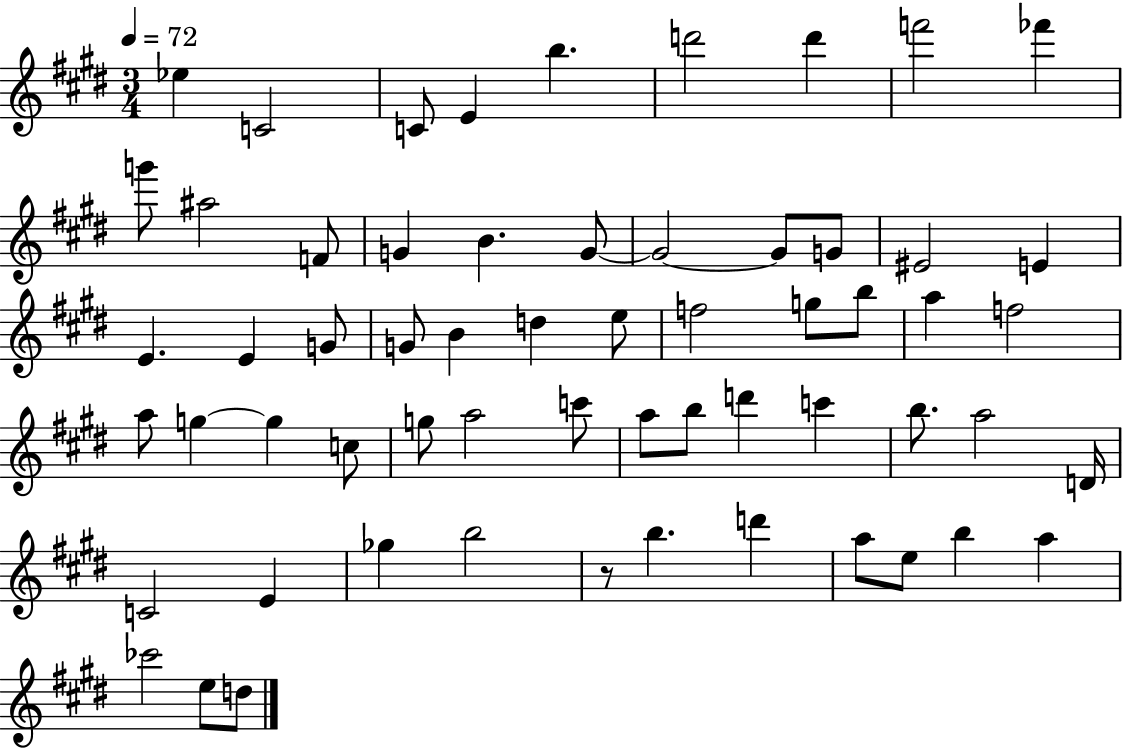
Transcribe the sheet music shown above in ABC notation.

X:1
T:
M:3/4
L:1/8
Q:1/4=72
K:E
_e2 =C4 | =C E2 b3 | =d'4 =d'2 | =f'4 _f'2 |
=g' ^a4 =F | =G2 B3 =G- | =G4- =G =G | ^E4 =E2 |
E3 E2 =G | =G B2 =d2 e | =f4 =g b | a2 =f4 |
a =g2- =g2 =c | =g a4 =c' | a b =d'2 =c'2 | b3/2 a4 =D/2 |
=C4 E2 | _g2 b4 | z b3 =d'2 | a e b2 a2 |
_c'4 e =d |]